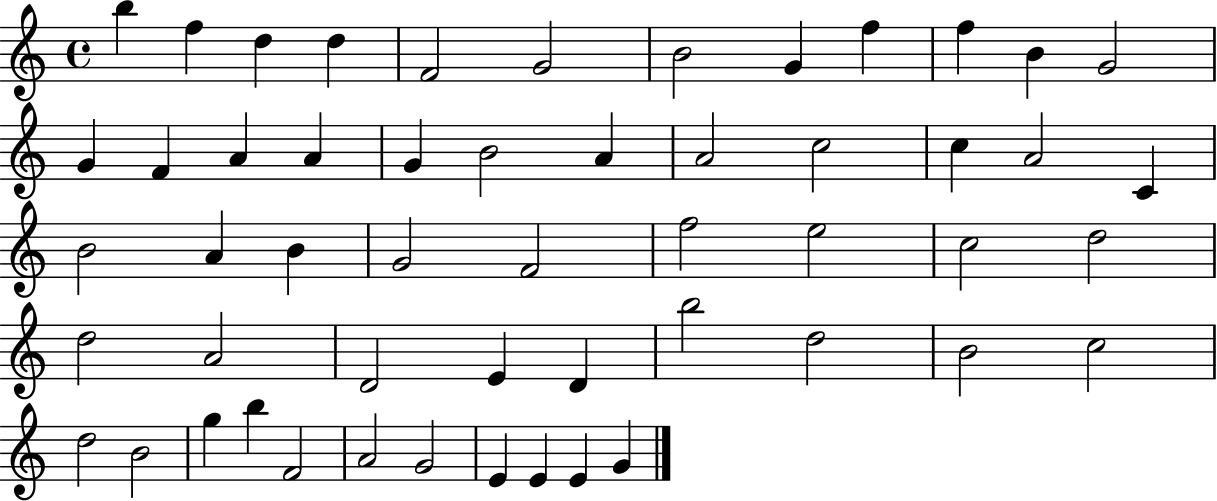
B5/q F5/q D5/q D5/q F4/h G4/h B4/h G4/q F5/q F5/q B4/q G4/h G4/q F4/q A4/q A4/q G4/q B4/h A4/q A4/h C5/h C5/q A4/h C4/q B4/h A4/q B4/q G4/h F4/h F5/h E5/h C5/h D5/h D5/h A4/h D4/h E4/q D4/q B5/h D5/h B4/h C5/h D5/h B4/h G5/q B5/q F4/h A4/h G4/h E4/q E4/q E4/q G4/q